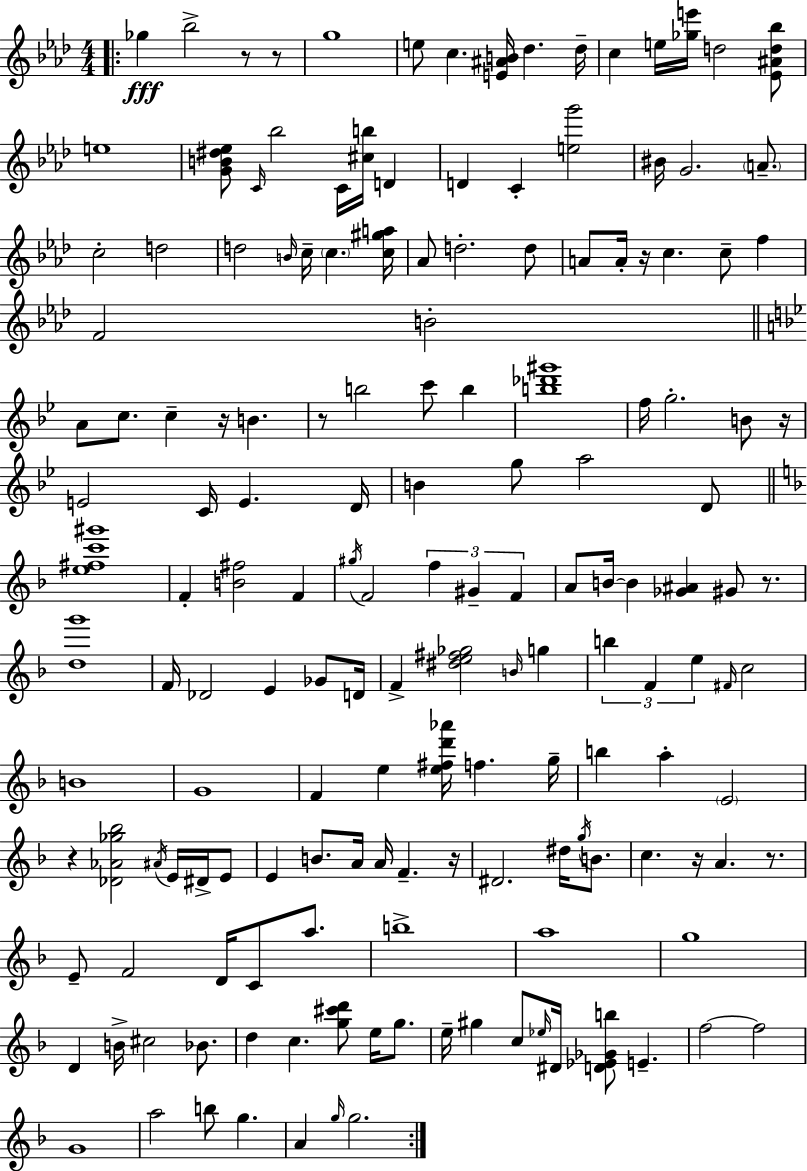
Gb5/q Bb5/h R/e R/e G5/w E5/e C5/q. [E4,A#4,B4]/s Db5/q. Db5/s C5/q E5/s [Gb5,E6]/s D5/h [Eb4,A#4,D5,Bb5]/e E5/w [G4,B4,D#5,Eb5]/e {C4/s} Bb5/h C4/s [C#5,B5]/s D4/q D4/q C4/q [E5,G6]/h B#4/s G4/h. A4/e. C5/h D5/h D5/h {B4/s} C5/s C5/q. [C5,G#5,A5]/s Ab4/e D5/h. D5/e A4/e A4/s R/s C5/q. C5/e F5/q F4/h B4/h A4/e C5/e. C5/q R/s B4/q. R/e B5/h C6/e B5/q [B5,Db6,G#6]/w F5/s G5/h. B4/e R/s E4/h C4/s E4/q. D4/s B4/q G5/e A5/h D4/e [E5,F#5,C6,G#6]/w F4/q [B4,F#5]/h F4/q {G#5/s} F4/h 3(F5/q G#4/q F4/q) A4/e B4/s B4/q [Gb4,A#4]/q G#4/e R/e. [D5,G6]/w F4/s Db4/h E4/q Gb4/e D4/s F4/q [D#5,E5,F#5,Gb5]/h {B4/s} G5/q 3(B5/q F4/q E5/q) {F#4/s} C5/h B4/w G4/w F4/q E5/q [E5,F#5,D6,Ab6]/s F5/q. G5/s B5/q A5/q E4/h R/q [Db4,Ab4,Gb5,Bb5]/h {A#4/s} E4/s D#4/s E4/e E4/q B4/e. A4/s A4/s F4/q. R/s D#4/h. D#5/s {G5/s} B4/e. C5/q. R/s A4/q. R/e. E4/e F4/h D4/s C4/e A5/e. B5/w A5/w G5/w D4/q B4/s C#5/h Bb4/e. D5/q C5/q. [G5,C#6,D6]/e E5/s G5/e. E5/s G#5/q C5/e {Eb5/s} D#4/s [D4,Eb4,Gb4,B5]/e E4/q. F5/h F5/h G4/w A5/h B5/e G5/q. A4/q {G5/s} G5/h.